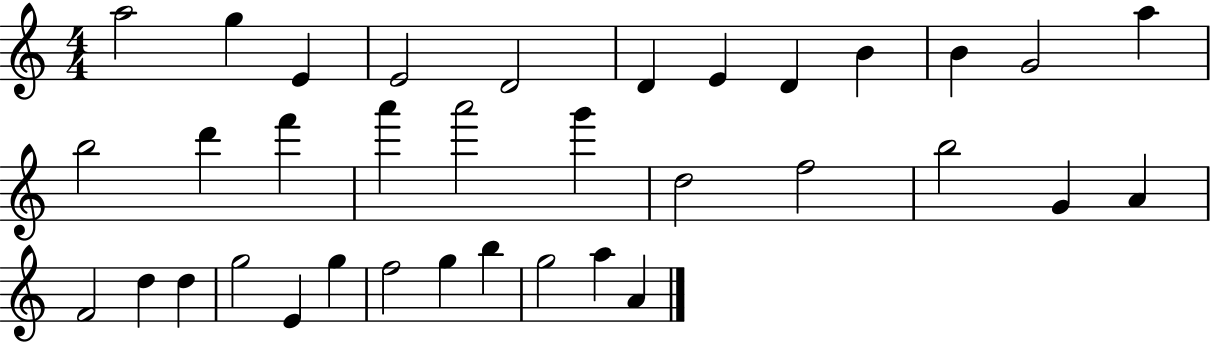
X:1
T:
M:4/4
L:1/8
K:C
a4 g2 E2 | E4 D4 | D2 E2 D2 B2 | B2 G4 a2 |
b4 d'2 f'2 | a'2 a'4 g'2 | d4 f4 | b4 G2 A2 |
F4 d2 d2 | g4 E2 g2 | f4 g2 b2 | g4 a2 A2 |]